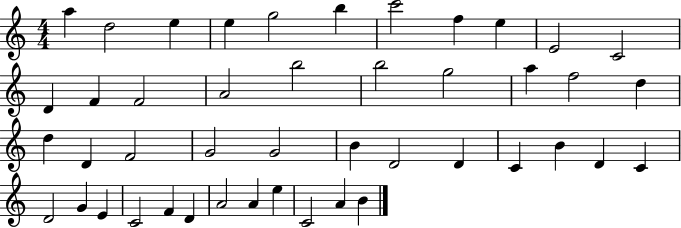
A5/q D5/h E5/q E5/q G5/h B5/q C6/h F5/q E5/q E4/h C4/h D4/q F4/q F4/h A4/h B5/h B5/h G5/h A5/q F5/h D5/q D5/q D4/q F4/h G4/h G4/h B4/q D4/h D4/q C4/q B4/q D4/q C4/q D4/h G4/q E4/q C4/h F4/q D4/q A4/h A4/q E5/q C4/h A4/q B4/q